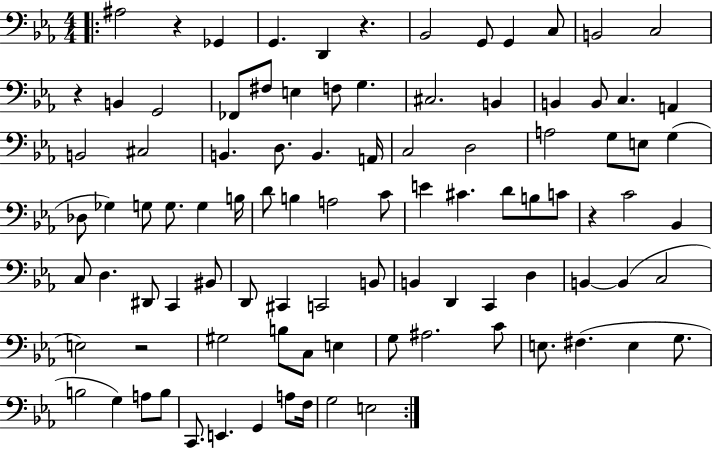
{
  \clef bass
  \numericTimeSignature
  \time 4/4
  \key ees \major
  \repeat volta 2 { \bar ".|:" ais2 r4 ges,4 | g,4. d,4 r4. | bes,2 g,8 g,4 c8 | b,2 c2 | \break r4 b,4 g,2 | fes,8 fis8 e4 f8 g4. | cis2. b,4 | b,4 b,8 c4. a,4 | \break b,2 cis2 | b,4. d8. b,4. a,16 | c2 d2 | a2 g8 e8 g4( | \break des8 ges4) g8 g8. g4 b16 | d'8 b4 a2 c'8 | e'4 cis'4. d'8 b8 c'8 | r4 c'2 bes,4 | \break c8 d4. dis,8 c,4 bis,8 | d,8 cis,4 c,2 b,8 | b,4 d,4 c,4 d4 | b,4~ b,4( c2 | \break e2) r2 | gis2 b8 c8 e4 | g8 ais2. c'8 | e8. fis4.( e4 g8. | \break b2 g4) a8 b8 | c,8. e,4. g,4 a8 f16 | g2 e2 | }
}